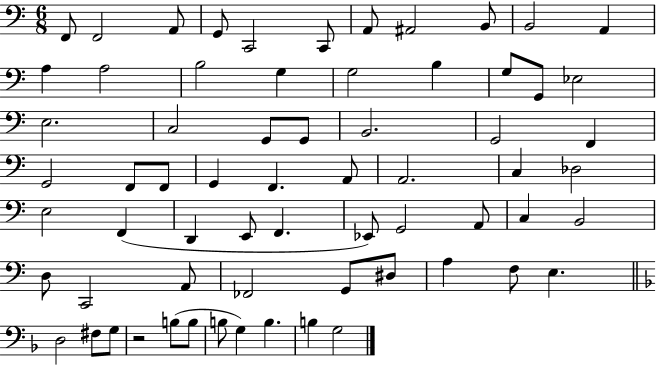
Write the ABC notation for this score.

X:1
T:
M:6/8
L:1/8
K:C clef=bass
F,, F,,4 A,, | G,, C,,4 C,, | A,, ^A,,4 B,, | B,,4 A,,2 |
A,2 A,4 | B,4 G,2 | G,4 B,2 | G, G,, _E,4 |
E,6 | C,4 G,, G,, | B,,6 | G,,4 F,,2 |
G,,4 F,, F,, | G,,2 F,,3 A,, | A,,6 | C,2 _D,4 |
E,4 (F,,2 | D,,2 E,, F,,3 | _E,,) G,,4 A,, | C,2 B,,4 |
D, C,,4 A,, | _F,,4 G,, ^D, | A,2 F, E,3 ||
K:F clef=bass
D,4 ^F, G, | z4 (=B, =B, | =B, G,2) =B,3 | =B,2 G,4 |]